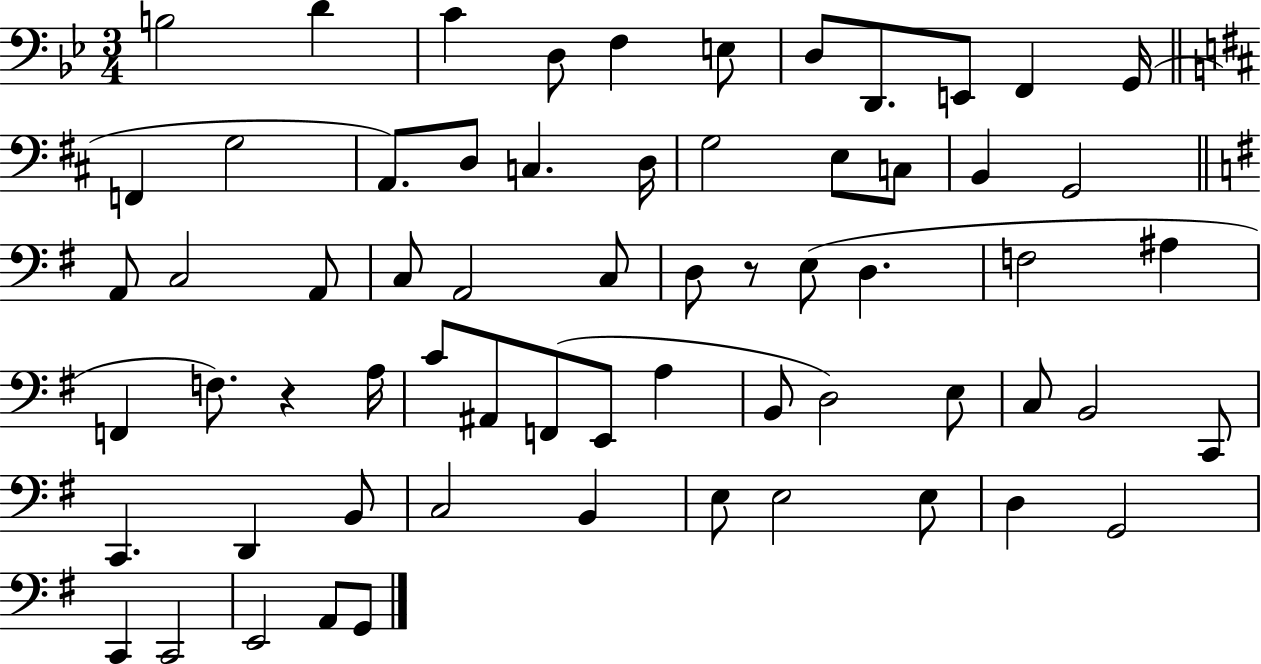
X:1
T:
M:3/4
L:1/8
K:Bb clef=bass
=B,4 D2 | C2 D, F,2 =E, | D, D,,3/2 =E,, F,,2 (G,,/2 ||
K:Bm clef=bass
=F,,2 G,4 | A,,3/2) D, =C,3 D,/2 | G,4 E, =C, | B,,2 G,,4 ||
K:G clef=bass
A,, C,4 A,, | C, A,,4 C, | D, z (E, D,3 | =F,4 ^A,2 |
=F,,2 =F,3/2) z2 A,/2 | C ^A,, (=F,, E,, =A,2 | B,, D,4) E, | C, B,,4 C,, |
C,,3 D,,2 B,, | C,4 B,,2 | E, E,4 E, | D,2 G,,4 |
C,,2 C,,4 | E,,4 A,, G,, |]